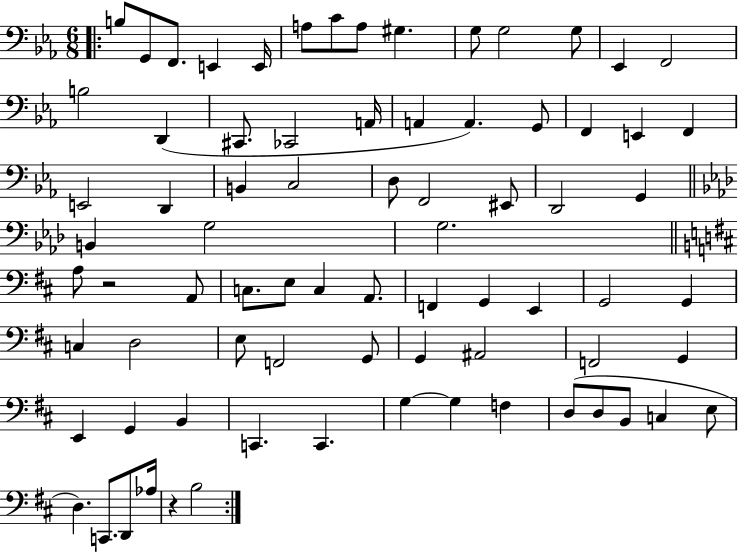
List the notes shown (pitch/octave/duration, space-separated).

B3/e G2/e F2/e. E2/q E2/s A3/e C4/e A3/e G#3/q. G3/e G3/h G3/e Eb2/q F2/h B3/h D2/q C#2/e. Cb2/h A2/s A2/q A2/q. G2/e F2/q E2/q F2/q E2/h D2/q B2/q C3/h D3/e F2/h E#2/e D2/h G2/q B2/q G3/h G3/h. A3/e R/h A2/e C3/e. E3/e C3/q A2/e. F2/q G2/q E2/q G2/h G2/q C3/q D3/h E3/e F2/h G2/e G2/q A#2/h F2/h G2/q E2/q G2/q B2/q C2/q. C2/q. G3/q G3/q F3/q D3/e D3/e B2/e C3/q E3/e D3/q. C2/e. D2/e Ab3/s R/q B3/h